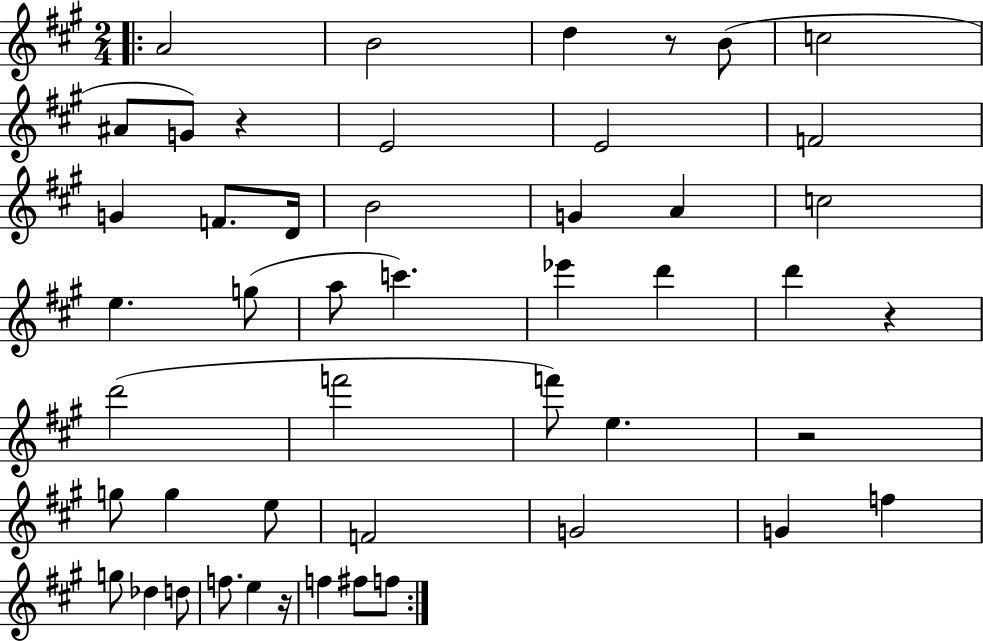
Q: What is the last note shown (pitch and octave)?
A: F5